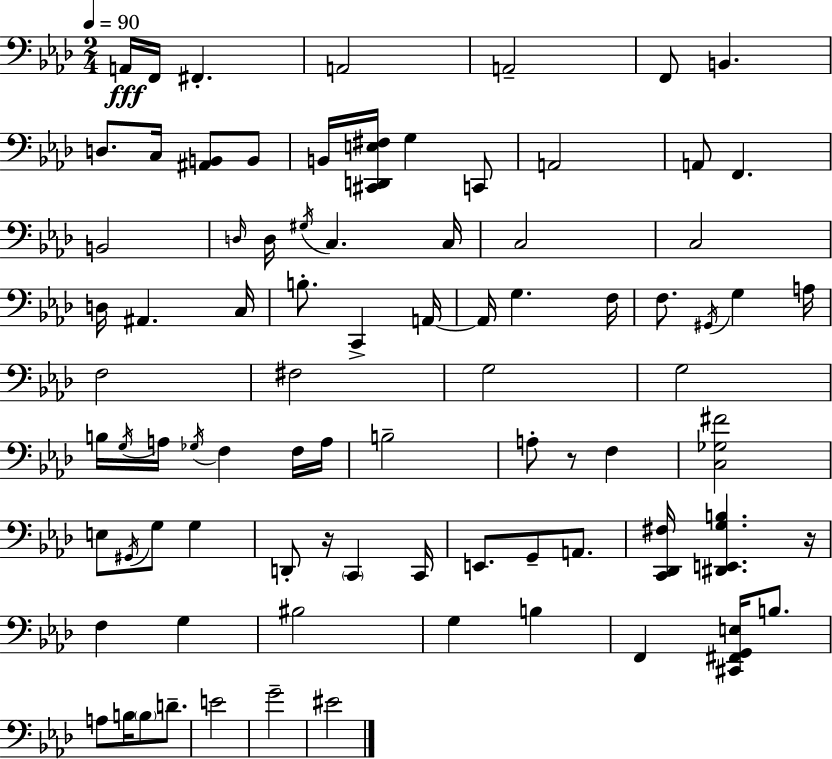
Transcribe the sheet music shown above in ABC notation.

X:1
T:
M:2/4
L:1/8
Q:1/4=90
K:Ab clef=bass
!fff!=A,,/2 F,,/2 .^F,,3 | =A,,4 | !tenuto!=A,,4 | F,, =B,,3 |
=D,3/2 C,/2 [^A,,=B,,] =B,, | =B,,/2 [^C,,=D,,=E,^F,]/2 G,2 =C,, | =A,,4 | =A,, F,,3 |
=B,,4 | {=D,/2} =D,/2 {/^G,/2} C,3 C,/2 | C,4 | C,4 |
=D,/2 ^A,,3 C,/2 | .=B,3/2 !accent!C,,2 =A,,/2- | =A,,/2 G,3 F,/2 | F,3/2 {/^G,,/2} =G,2 =A,/2 |
F,4 | ^F,4 | G,4 | G,4 |
=B,/2 {/G,/2} =A,/2 {/_G,/2} F,2 F,/2 =A,/2 | !tenuto!=B,4 | .=A, z F,2 | [C,_G,^F]4 |
=E, {/^G,,/2} =G, =G,2 | .=D,, z/2 C,,2 C,,/2 | =E,,3/2 !tenuto!G,, =A,,3/2 | [C,,D,,^F,]/2 [^D,,=E,,G,=B,]3 z/2 |
F,2 G,2 | ^B,4 | G,2 =B,2 | F,,2 [^C,,^F,,G,,=E,]/2 =B,3/2 |
=A, =B,/2 =B, !tenuto!=D3/2 | =E4 | !tenuto!G4 | ^E4 |]